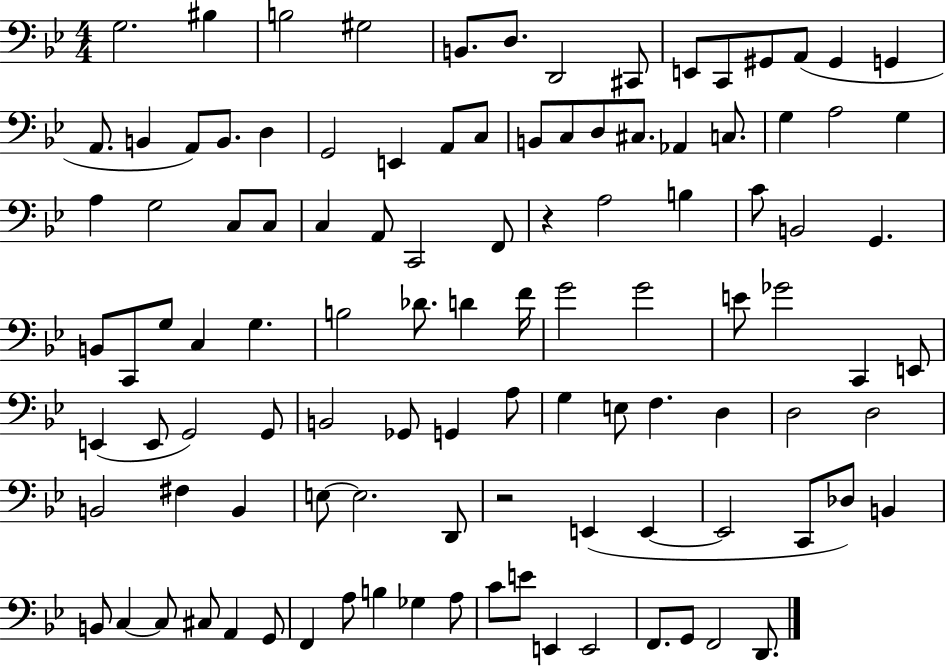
{
  \clef bass
  \numericTimeSignature
  \time 4/4
  \key bes \major
  g2. bis4 | b2 gis2 | b,8. d8. d,2 cis,8 | e,8 c,8 gis,8 a,8( gis,4 g,4 | \break a,8. b,4 a,8) b,8. d4 | g,2 e,4 a,8 c8 | b,8 c8 d8 cis8. aes,4 c8. | g4 a2 g4 | \break a4 g2 c8 c8 | c4 a,8 c,2 f,8 | r4 a2 b4 | c'8 b,2 g,4. | \break b,8 c,8 g8 c4 g4. | b2 des'8. d'4 f'16 | g'2 g'2 | e'8 ges'2 c,4 e,8 | \break e,4( e,8 g,2) g,8 | b,2 ges,8 g,4 a8 | g4 e8 f4. d4 | d2 d2 | \break b,2 fis4 b,4 | e8~ e2. d,8 | r2 e,4( e,4~ | e,2 c,8 des8) b,4 | \break b,8 c4~ c8 cis8 a,4 g,8 | f,4 a8 b4 ges4 a8 | c'8 e'8 e,4 e,2 | f,8. g,8 f,2 d,8. | \break \bar "|."
}